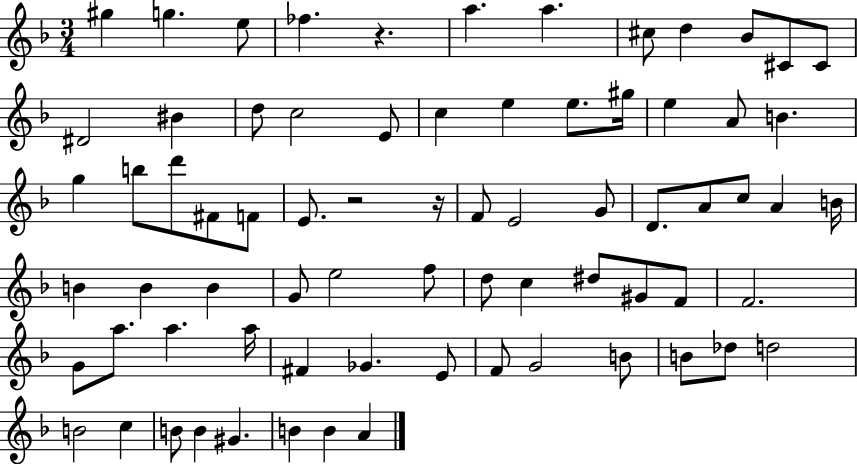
G#5/q G5/q. E5/e Fb5/q. R/q. A5/q. A5/q. C#5/e D5/q Bb4/e C#4/e C#4/e D#4/h B#4/q D5/e C5/h E4/e C5/q E5/q E5/e. G#5/s E5/q A4/e B4/q. G5/q B5/e D6/e F#4/e F4/e E4/e. R/h R/s F4/e E4/h G4/e D4/e. A4/e C5/e A4/q B4/s B4/q B4/q B4/q G4/e E5/h F5/e D5/e C5/q D#5/e G#4/e F4/e F4/h. G4/e A5/e. A5/q. A5/s F#4/q Gb4/q. E4/e F4/e G4/h B4/e B4/e Db5/e D5/h B4/h C5/q B4/e B4/q G#4/q. B4/q B4/q A4/q